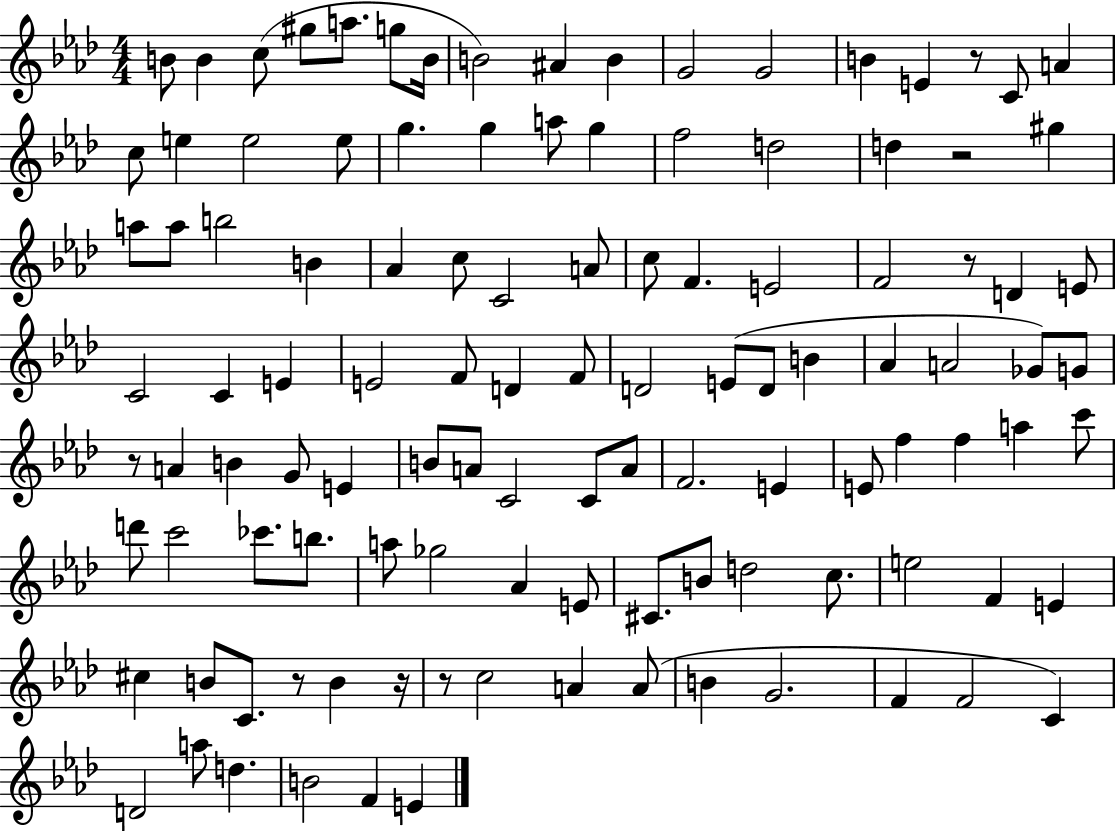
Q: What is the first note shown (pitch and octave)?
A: B4